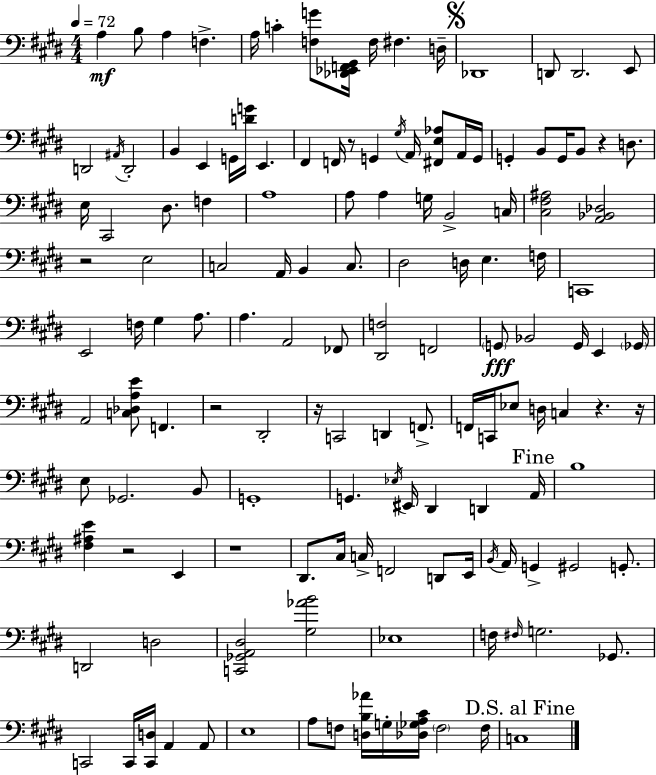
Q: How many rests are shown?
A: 9